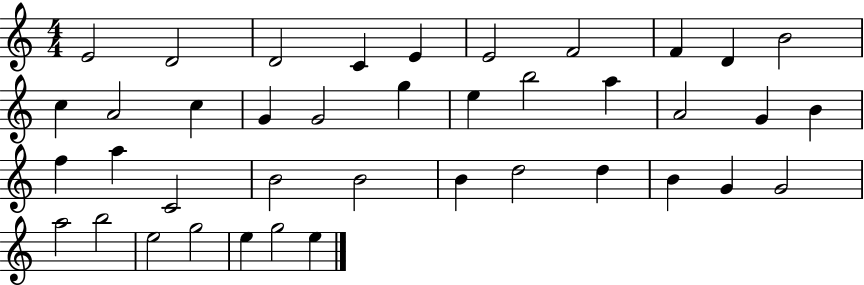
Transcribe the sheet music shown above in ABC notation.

X:1
T:
M:4/4
L:1/8
K:C
E4 D4 | D4 C2 E2 | E4 F4 | F2 D2 B4 |
c2 A4 c2 | G2 G4 g2 | e2 b4 a2 | A4 G2 B2 |
f2 a2 C4 | B4 B4 | B2 d4 d2 | B2 G2 G4 |
a4 b4 | e4 g4 | e2 g4 e2 |]